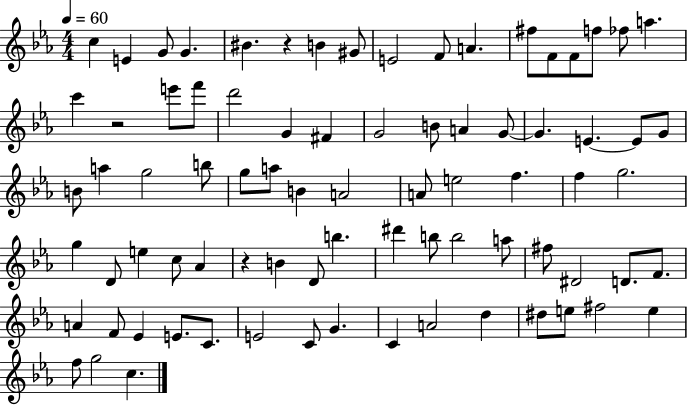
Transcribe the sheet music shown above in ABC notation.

X:1
T:
M:4/4
L:1/8
Q:1/4=60
K:Eb
c2 =E2 G G3 | ^B3 z2 =B2 ^G | =E4 F =A3 | ^f =F =F =f _f =a3 |
c'2 z4 =e' f' | d'4 G2 ^F2 | G4 =B =A2 G- | G3 =E3- =E G |
=B =a2 g4 =b | g =a =B2 =A4 | =A =e4 f3 | f2 g6 |
g2 D =e2 c A2 | z2 =B2 D =b3 | ^d'2 =b =b4 =a | ^f ^D4 =D3/2 =F3/2 |
=A2 F E2 =E3/2 C3/2 | =E4 C G3 | C2 =A4 d2 | ^d =e ^f4 =e2 |
f g4 c3 |]